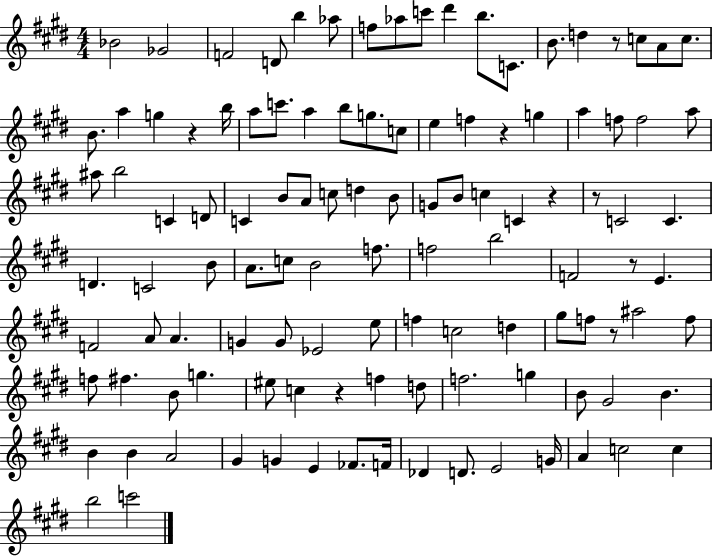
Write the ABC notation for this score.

X:1
T:
M:4/4
L:1/8
K:E
_B4 _G4 | =F4 =D b2 _a | =f _a =c' d'2 b3/2 =C3/2 | B3/2 =d2 z =c A =c3/2 |
B3/2 a2 =g2 z2 b/2 | a =c'3/2 a2 b =g3/2 =c | e2 =f2 z2 =g2 | a2 =f =f4 a |
^a b4 =C2 =D | =C2 B A =c =d2 B | =G B =c2 =C2 z2 | z =C4 =C3 |
=D3 =C4 B | A3/2 =c B4 =f3/2 | =f4 b4 | =F4 z E3 |
=F4 A A3 | =G2 =G _E4 =e | =f2 =c4 =d2 | g =f z ^a4 =f |
=f ^f3 B =g3 | ^e =c2 z2 =f2 =d | =f6 =g2 | B G4 B3 |
B2 B2 A4 | G2 =G2 E2 _F3/2 =F/2 | _D2 =D3/2 E4 =G/2 | A2 =c4 =c2 |
b4 =c'4 |]